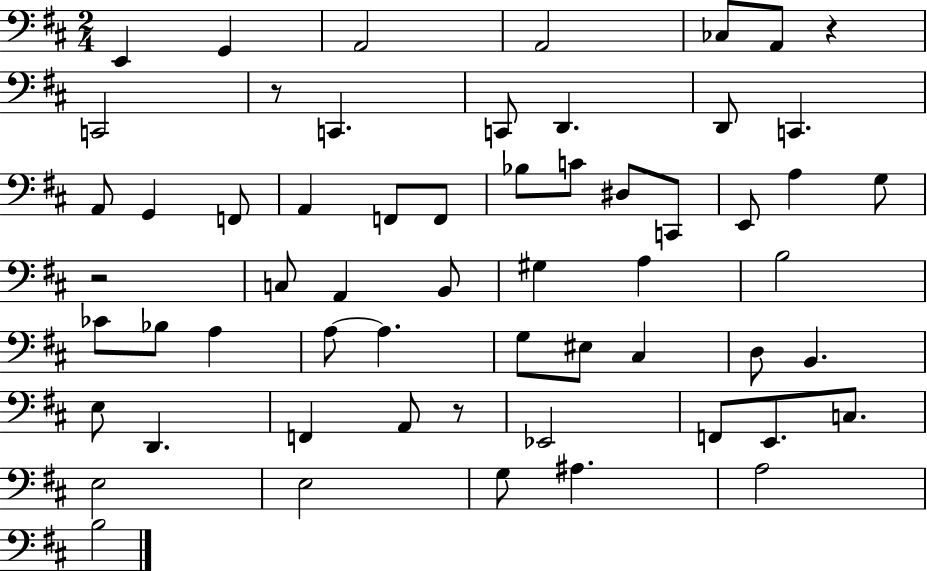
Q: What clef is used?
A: bass